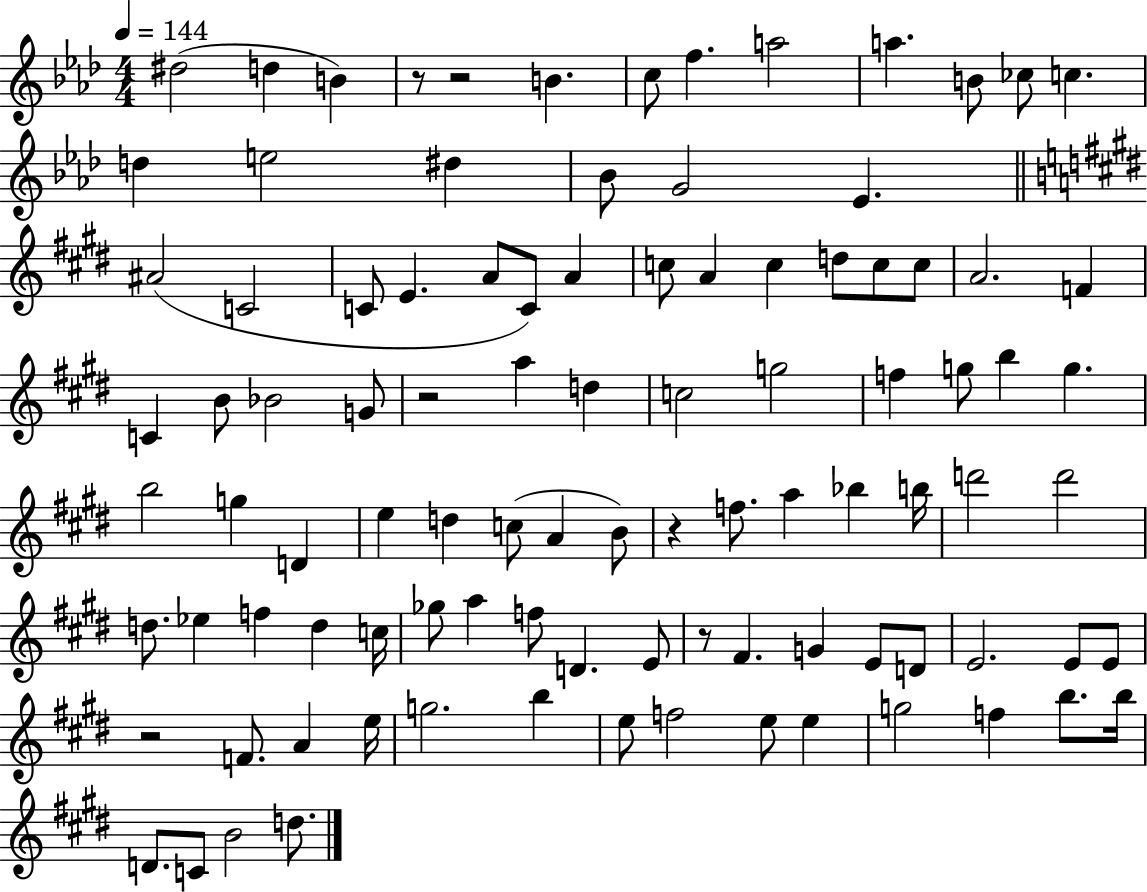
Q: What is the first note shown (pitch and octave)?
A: D#5